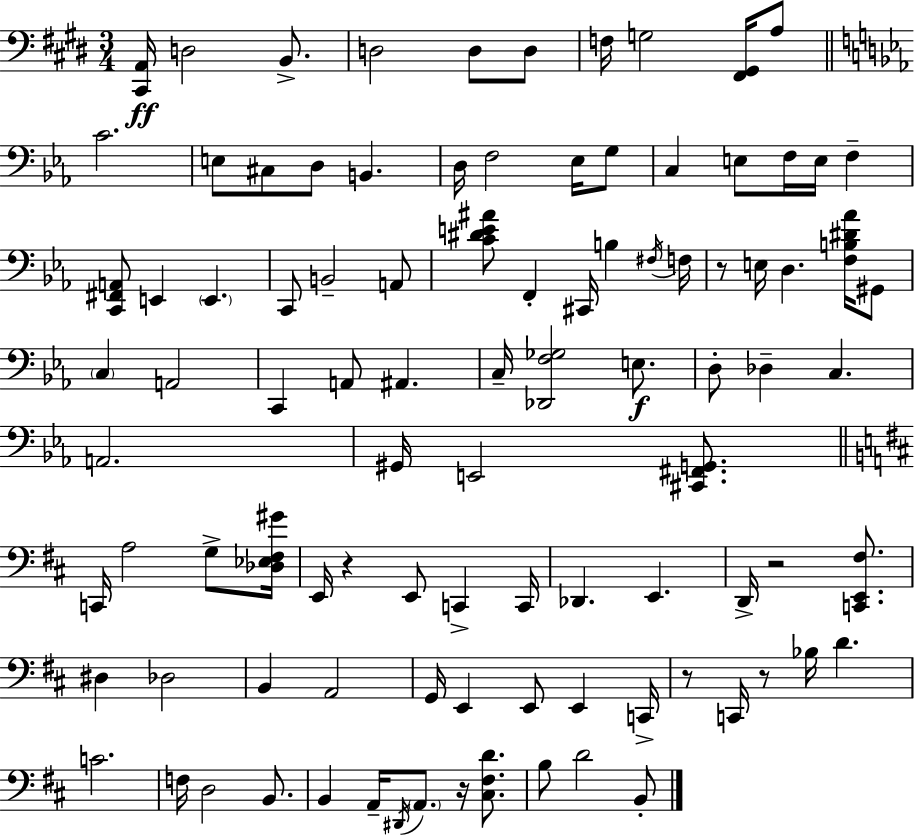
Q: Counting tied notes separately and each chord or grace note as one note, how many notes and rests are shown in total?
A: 97